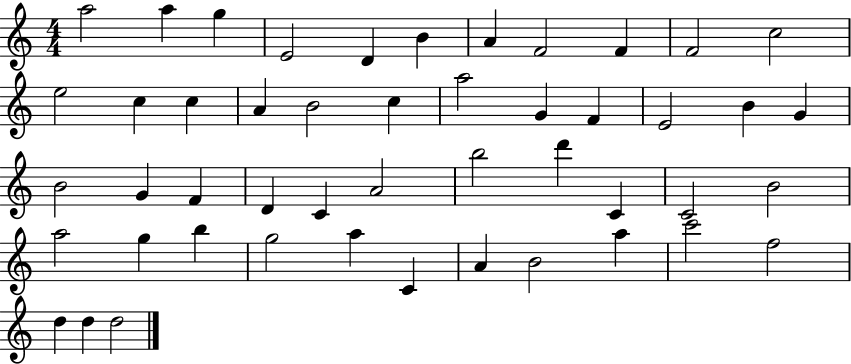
A5/h A5/q G5/q E4/h D4/q B4/q A4/q F4/h F4/q F4/h C5/h E5/h C5/q C5/q A4/q B4/h C5/q A5/h G4/q F4/q E4/h B4/q G4/q B4/h G4/q F4/q D4/q C4/q A4/h B5/h D6/q C4/q C4/h B4/h A5/h G5/q B5/q G5/h A5/q C4/q A4/q B4/h A5/q C6/h F5/h D5/q D5/q D5/h